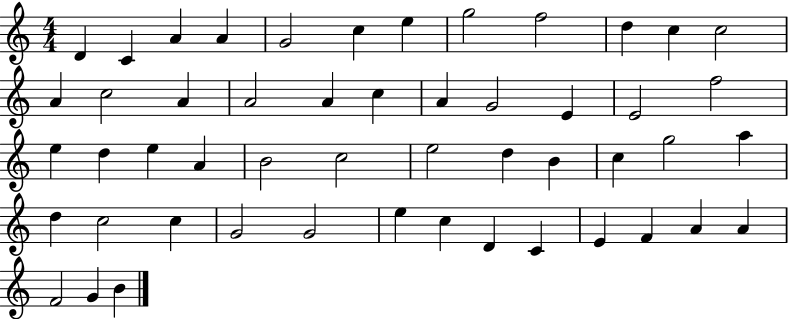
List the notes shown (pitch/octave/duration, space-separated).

D4/q C4/q A4/q A4/q G4/h C5/q E5/q G5/h F5/h D5/q C5/q C5/h A4/q C5/h A4/q A4/h A4/q C5/q A4/q G4/h E4/q E4/h F5/h E5/q D5/q E5/q A4/q B4/h C5/h E5/h D5/q B4/q C5/q G5/h A5/q D5/q C5/h C5/q G4/h G4/h E5/q C5/q D4/q C4/q E4/q F4/q A4/q A4/q F4/h G4/q B4/q